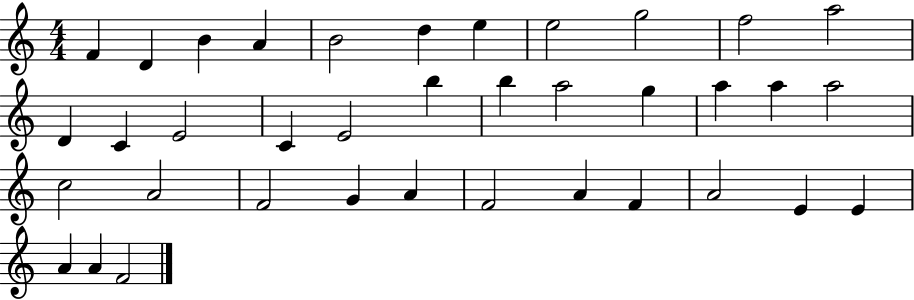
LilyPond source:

{
  \clef treble
  \numericTimeSignature
  \time 4/4
  \key c \major
  f'4 d'4 b'4 a'4 | b'2 d''4 e''4 | e''2 g''2 | f''2 a''2 | \break d'4 c'4 e'2 | c'4 e'2 b''4 | b''4 a''2 g''4 | a''4 a''4 a''2 | \break c''2 a'2 | f'2 g'4 a'4 | f'2 a'4 f'4 | a'2 e'4 e'4 | \break a'4 a'4 f'2 | \bar "|."
}